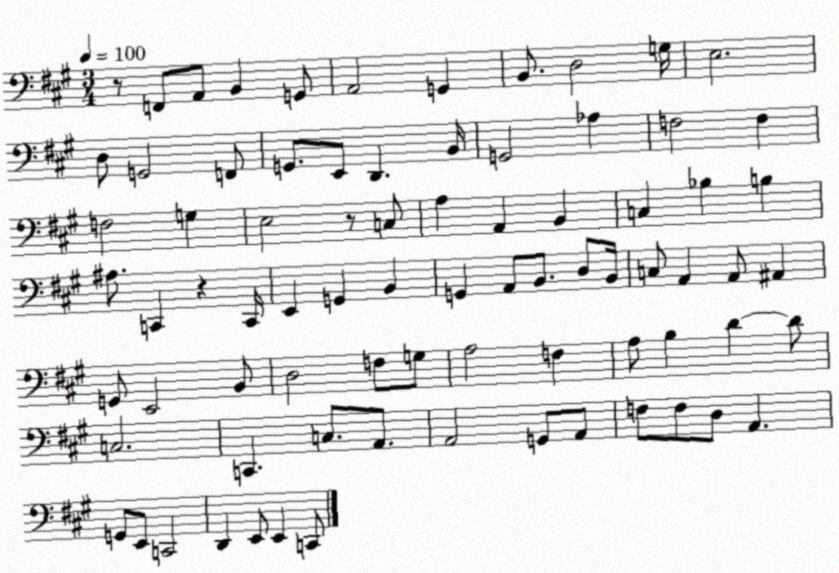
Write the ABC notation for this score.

X:1
T:
M:3/4
L:1/8
Q:1/4=100
K:A clef=bass
z =F,, A,, B,,2 =G,, | A,,4 =G,,2 | B,,3/2 D,4 =G,/2 | E,6 |
D, =G,,4 =F,, | =G,,3/2 E,, D,,3 B,,/2 | =G,,4 _A,2 | =F,4 =F,2 |
=F,4 =G,2 | E,4 z =C, | A,2 A,,2 B,,2 | =C,2 _B,2 =B,2 |
^A,3/2 =C,,2 z2 =C,,/2 | E,,2 =G,,2 B,,2 | =G,,2 A,, B,,3/2 D, B,,/2 | =C, A,,2 A,, ^A,,2 |
=G,, E,,4 B,, | D,4 =F, =G, | A,4 =F,2 | A, B,2 D2- D |
=C,6 | =C,,3 =C,3/2 A,,3/2 | A,,4 =G,, A,, | =F, =F, D, A,,3 |
=G,, E,, =C,,4 | D,,2 E,, E,,2 =C,, |]